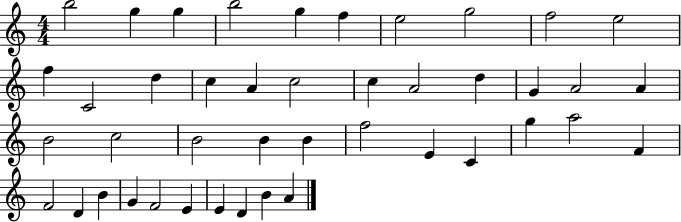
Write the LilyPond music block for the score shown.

{
  \clef treble
  \numericTimeSignature
  \time 4/4
  \key c \major
  b''2 g''4 g''4 | b''2 g''4 f''4 | e''2 g''2 | f''2 e''2 | \break f''4 c'2 d''4 | c''4 a'4 c''2 | c''4 a'2 d''4 | g'4 a'2 a'4 | \break b'2 c''2 | b'2 b'4 b'4 | f''2 e'4 c'4 | g''4 a''2 f'4 | \break f'2 d'4 b'4 | g'4 f'2 e'4 | e'4 d'4 b'4 a'4 | \bar "|."
}